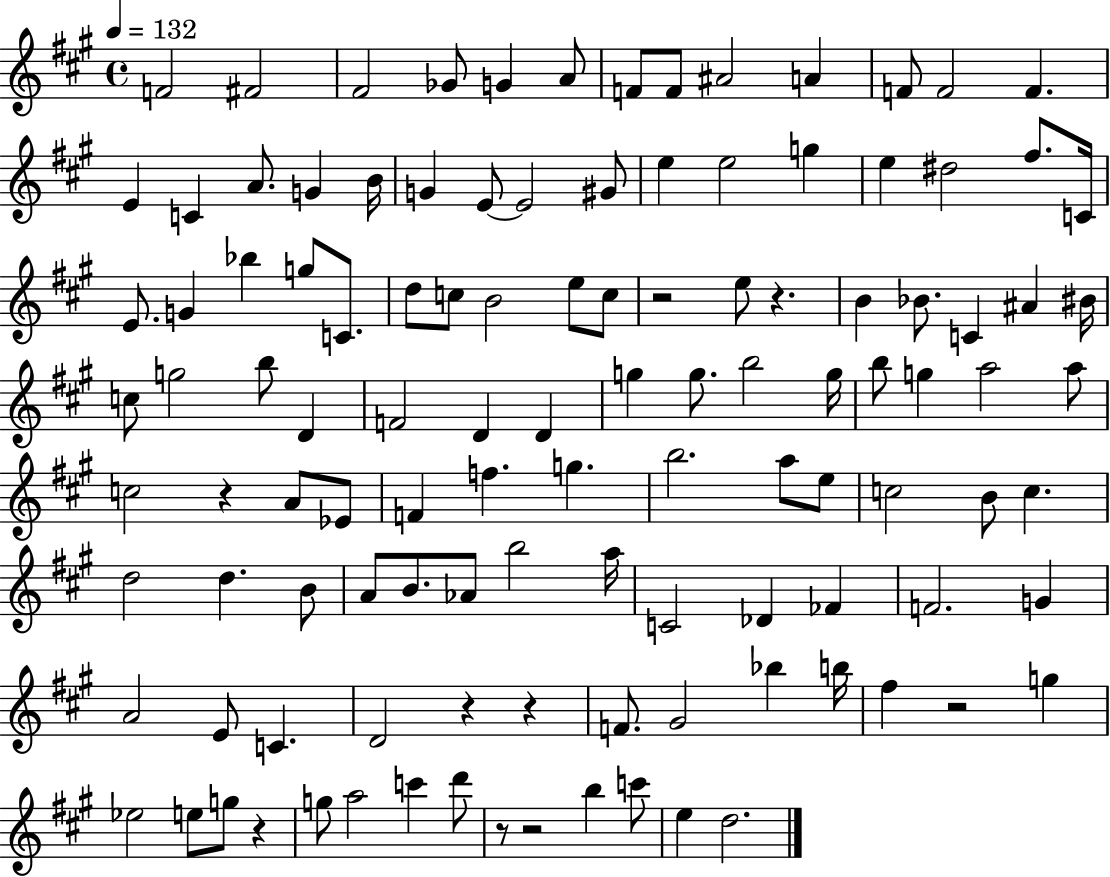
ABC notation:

X:1
T:
M:C
L:1/8
Q:1/4=132
K:A
=F4 ^F4 | F4 _G =G2 A | =F =F ^A4 =A2 | =F =F4 =F3 |
E2 =C2 A3/2 =G2 B/2 | =G2 E- E4 ^G | e2 e4 =g2 | e2 ^d4 f3/2 =C/2 |
E3/2 =G2 _b2 =g =C3/2 | d =c B4 e =c | z4 e z3 | B2 _B3/2 =C2 ^A2 ^B/2 |
=c =g4 b D2 | =F4 D2 D2 | =g2 =g3/2 b4 =g/2 | b =g2 a4 a |
=c4 z2 A _E | =F2 =f3 =g3 | b6 a e | =c4 B =c3 |
d4 d3 B | A B3/2 _A b4 =a/2 | =C4 _D2 _F2 | =F6 =G2 |
A4 E =C3 | D4 z2 z2 | =F3/2 G4 _b2 =b/2 | f2 z4 =g2 |
_e4 =e =g z2 | =g a4 =c'2 d' | z z4 b2 =c' | e2 d6 |]